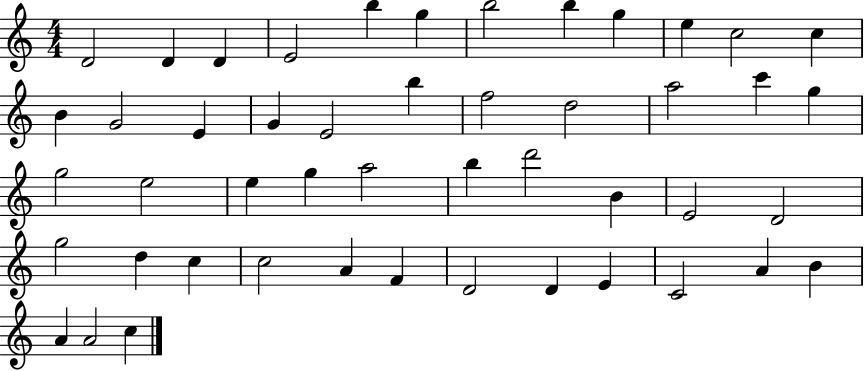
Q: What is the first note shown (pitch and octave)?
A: D4